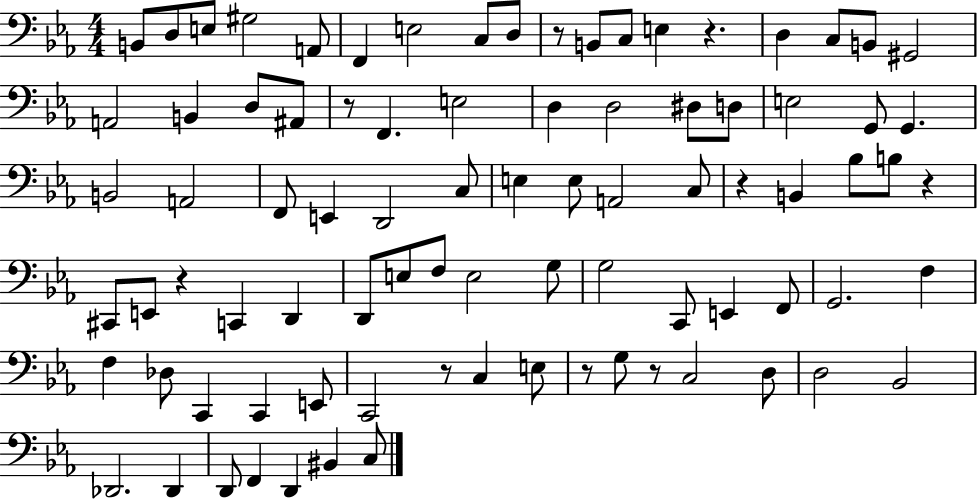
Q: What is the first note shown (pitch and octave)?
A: B2